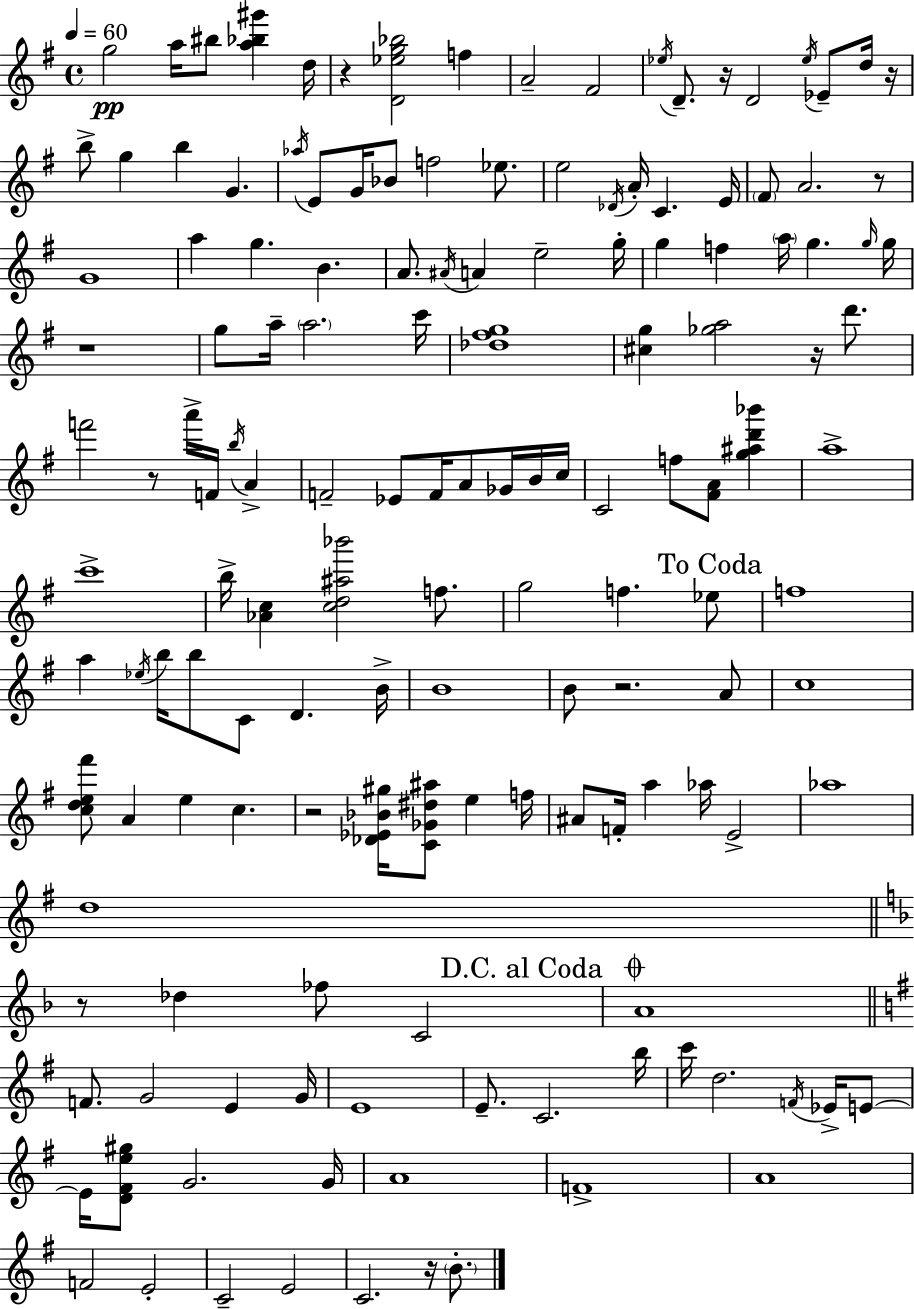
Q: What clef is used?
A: treble